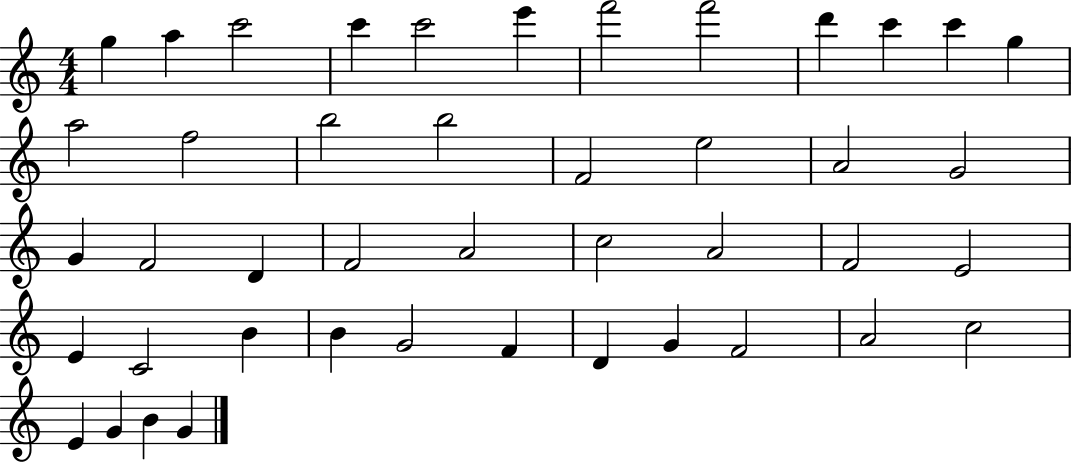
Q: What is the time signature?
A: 4/4